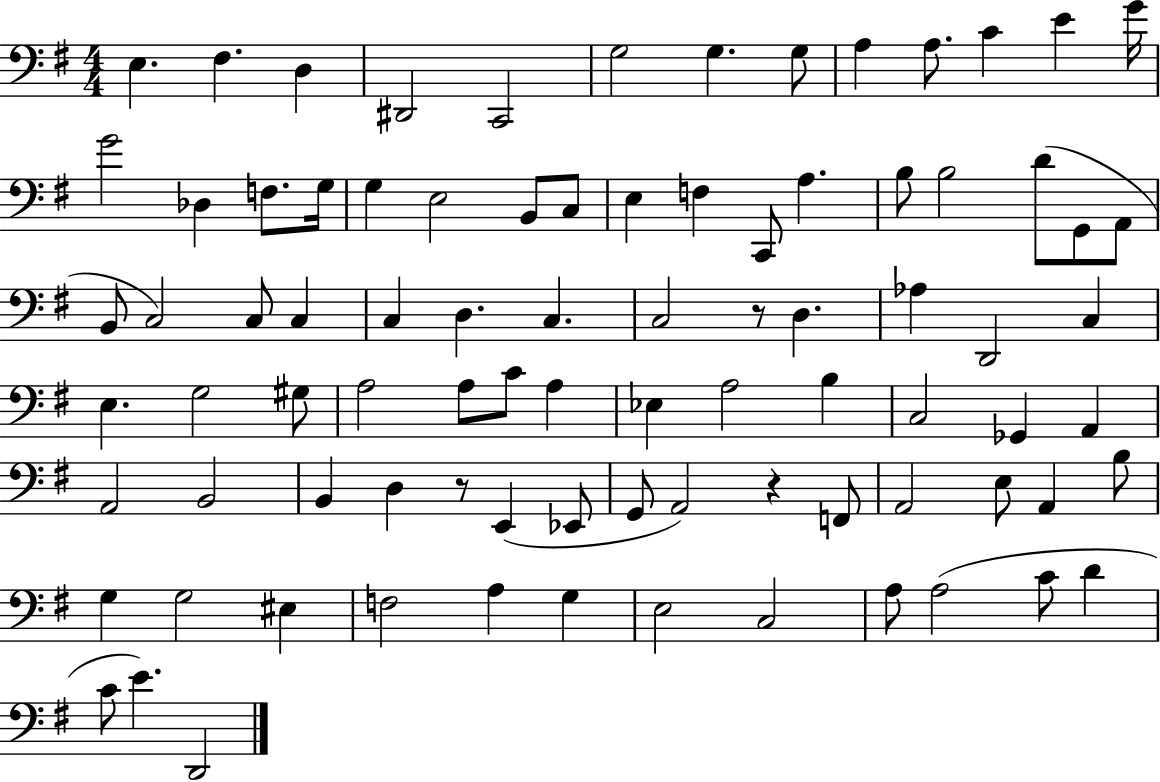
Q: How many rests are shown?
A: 3